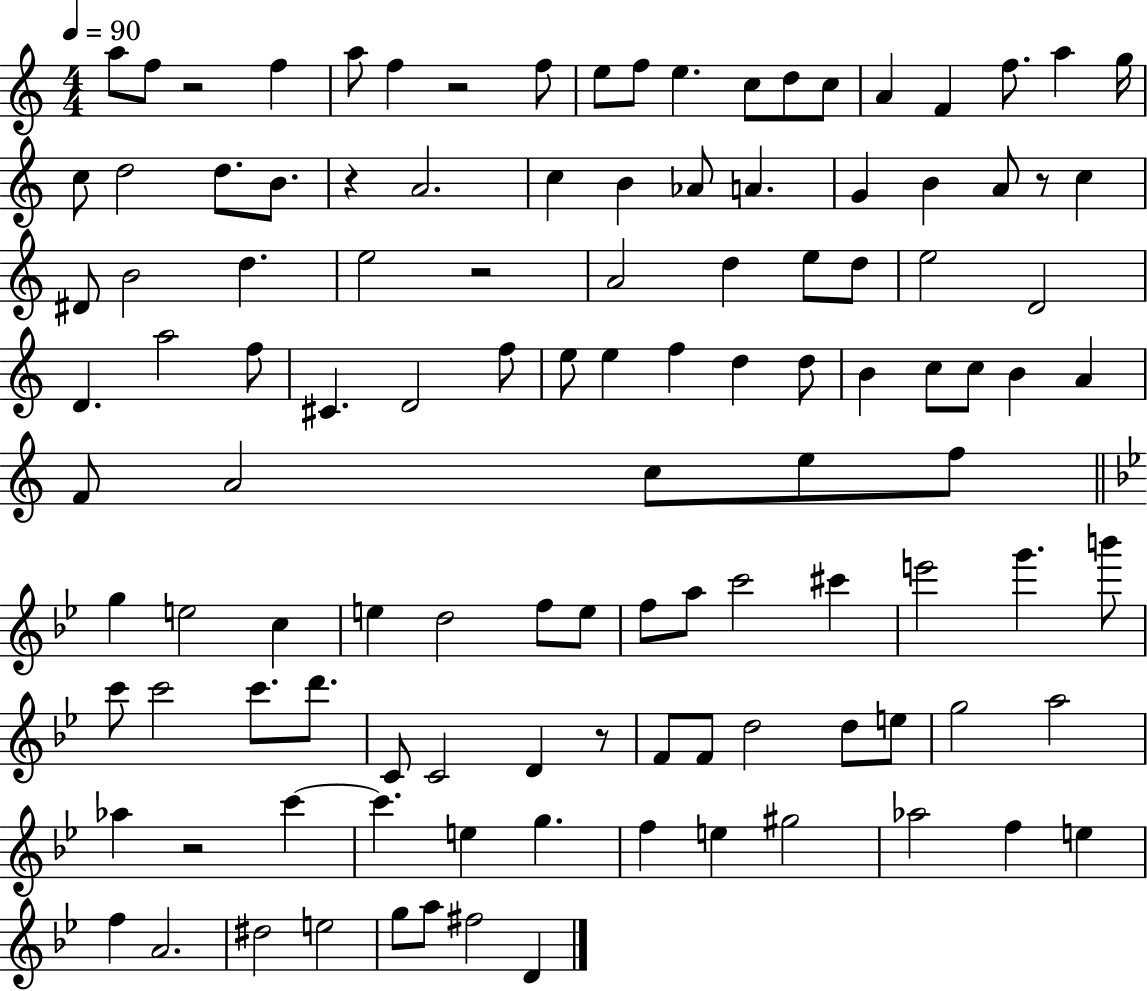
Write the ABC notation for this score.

X:1
T:
M:4/4
L:1/8
Q:1/4=90
K:C
a f z4 f2 | a f2 z4 f | e f e3 c d c | A2 F2 f3/2 a2 g/2 |
c d4 d3/2 B3/2 | z2 A6 | c2 B2 _A =A3 | G2 B2 A z c2 |
^D B4 =d3 | e4 z4 | A4 d2 e d | e4 D4 |
D3 a4 f | ^C3 D4 f | e e2 f2 d2 d | B2 c c B2 A2 |
F A4 c e f ||
K:Gm
g2 =e4 c2 | =e2 d4 f =e | f a c'4 ^c'2 | =e'4 g'3 =b' |
c' c'4 c'3/2 d'3/2 | C C4 D2 z | F F d4 d =e | g4 a4 |
_a2 z4 c'2- | c'3 =e2 g3 | f2 =e2 ^g4 | _a4 f2 =e2 |
f2 A6 | ^d4 =e4 | g a ^f4 D2 |]